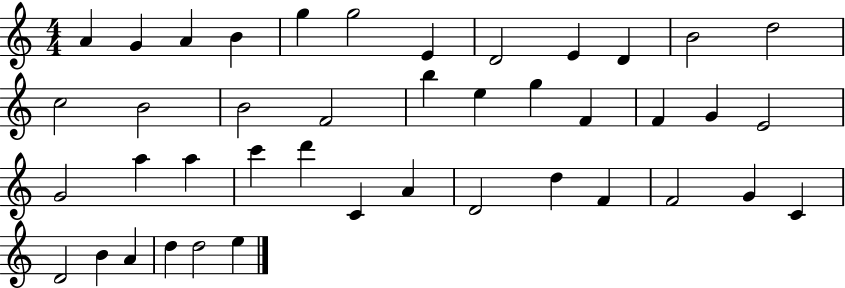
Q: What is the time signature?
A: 4/4